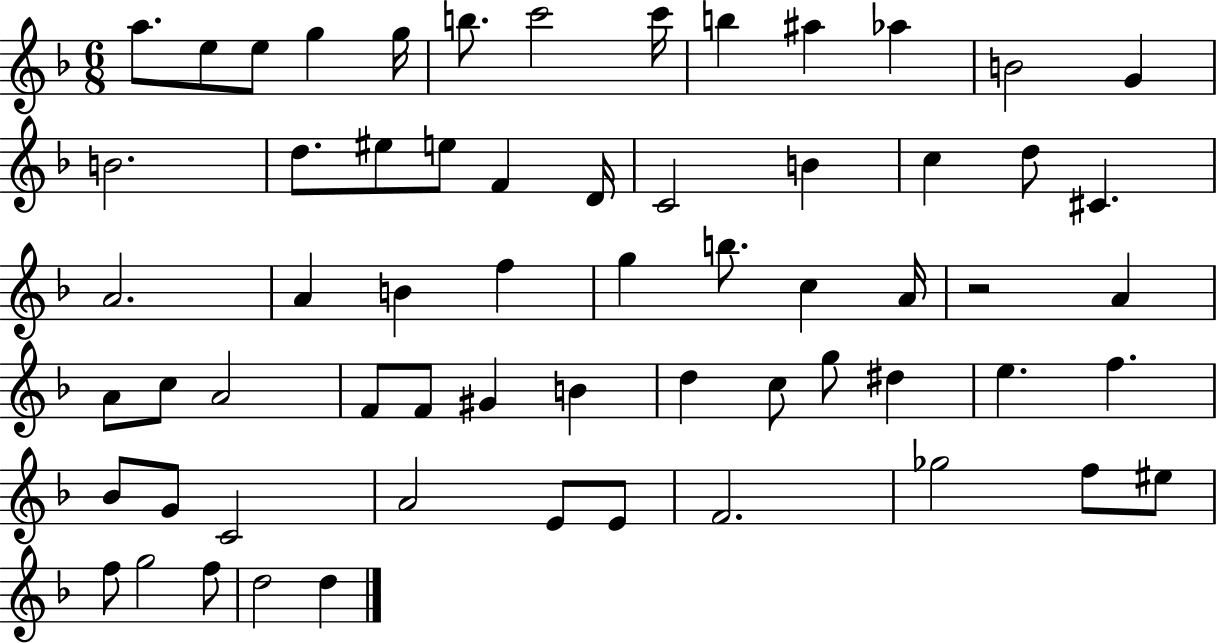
{
  \clef treble
  \numericTimeSignature
  \time 6/8
  \key f \major
  a''8. e''8 e''8 g''4 g''16 | b''8. c'''2 c'''16 | b''4 ais''4 aes''4 | b'2 g'4 | \break b'2. | d''8. eis''8 e''8 f'4 d'16 | c'2 b'4 | c''4 d''8 cis'4. | \break a'2. | a'4 b'4 f''4 | g''4 b''8. c''4 a'16 | r2 a'4 | \break a'8 c''8 a'2 | f'8 f'8 gis'4 b'4 | d''4 c''8 g''8 dis''4 | e''4. f''4. | \break bes'8 g'8 c'2 | a'2 e'8 e'8 | f'2. | ges''2 f''8 eis''8 | \break f''8 g''2 f''8 | d''2 d''4 | \bar "|."
}